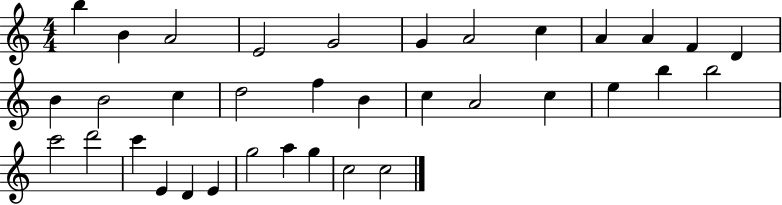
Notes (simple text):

B5/q B4/q A4/h E4/h G4/h G4/q A4/h C5/q A4/q A4/q F4/q D4/q B4/q B4/h C5/q D5/h F5/q B4/q C5/q A4/h C5/q E5/q B5/q B5/h C6/h D6/h C6/q E4/q D4/q E4/q G5/h A5/q G5/q C5/h C5/h